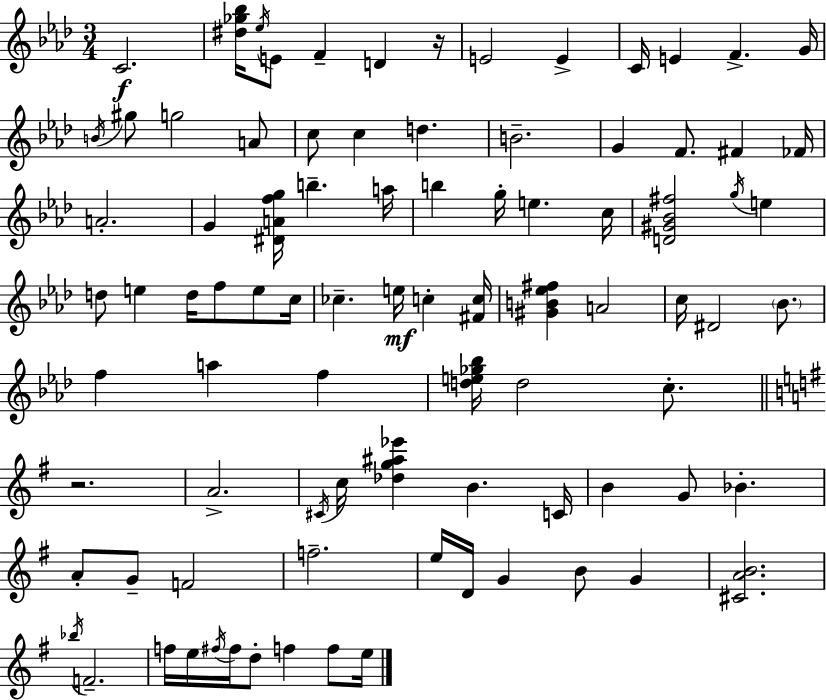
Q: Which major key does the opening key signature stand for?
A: Ab major